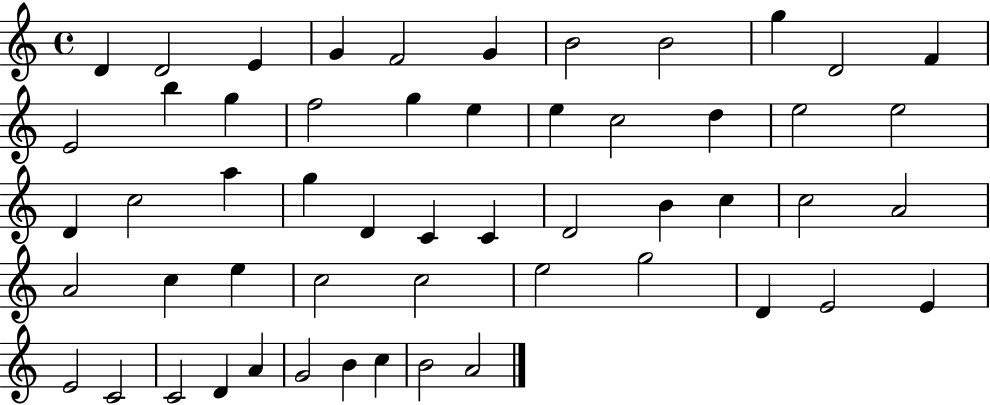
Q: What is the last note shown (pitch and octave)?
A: A4